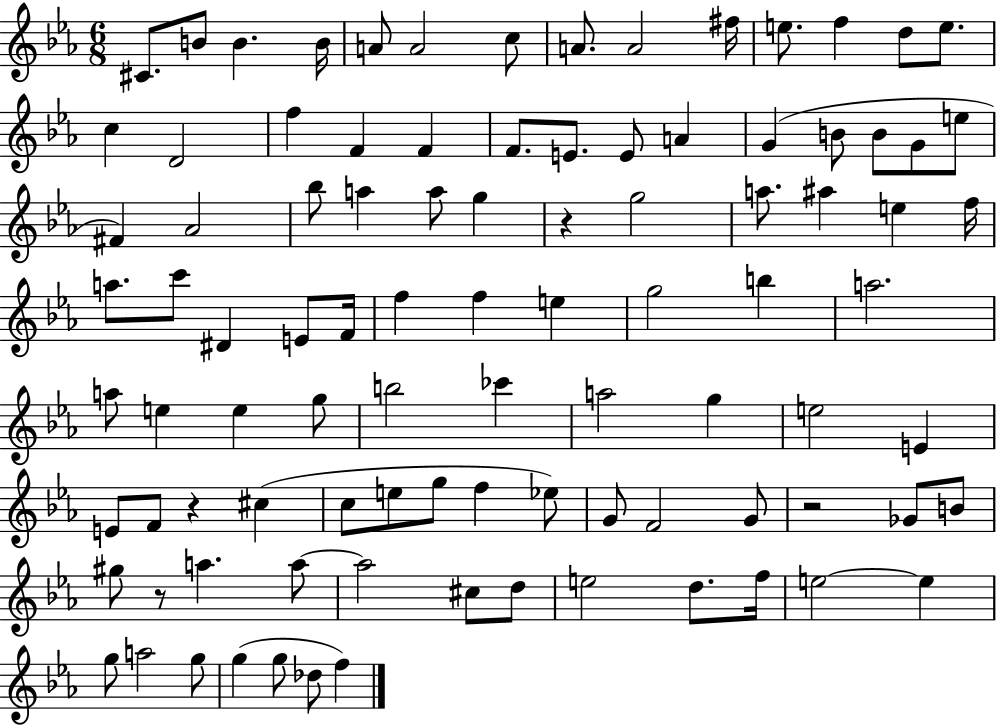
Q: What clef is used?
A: treble